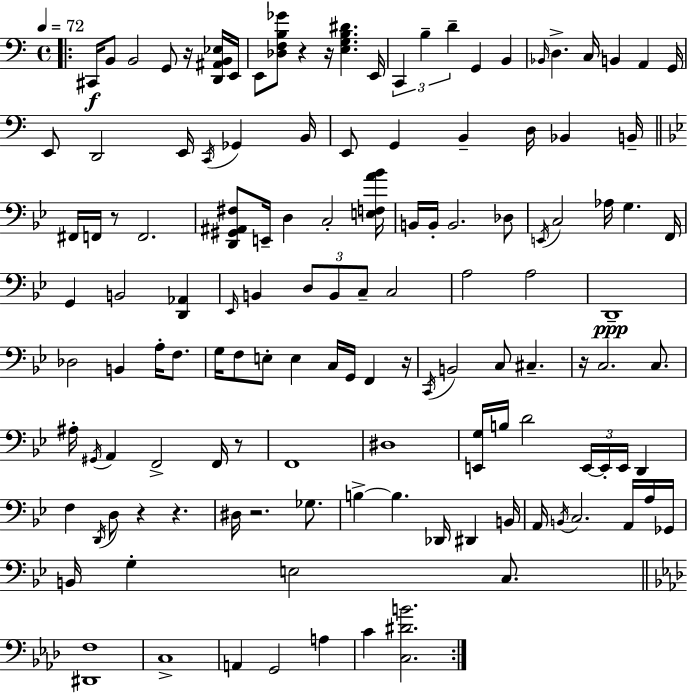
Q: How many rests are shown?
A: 10